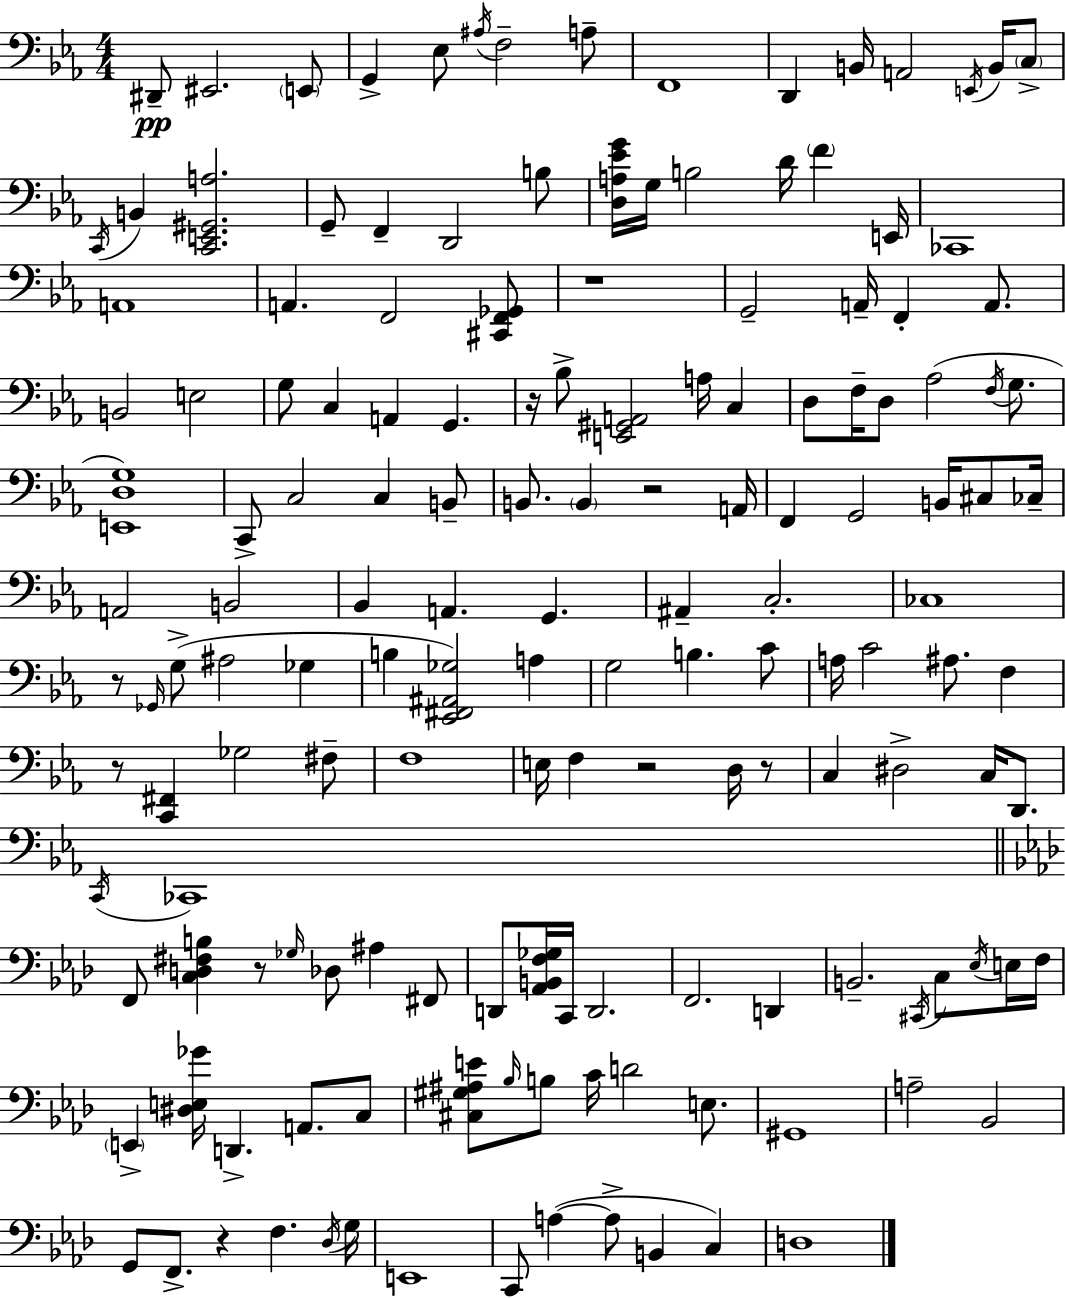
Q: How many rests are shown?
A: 9